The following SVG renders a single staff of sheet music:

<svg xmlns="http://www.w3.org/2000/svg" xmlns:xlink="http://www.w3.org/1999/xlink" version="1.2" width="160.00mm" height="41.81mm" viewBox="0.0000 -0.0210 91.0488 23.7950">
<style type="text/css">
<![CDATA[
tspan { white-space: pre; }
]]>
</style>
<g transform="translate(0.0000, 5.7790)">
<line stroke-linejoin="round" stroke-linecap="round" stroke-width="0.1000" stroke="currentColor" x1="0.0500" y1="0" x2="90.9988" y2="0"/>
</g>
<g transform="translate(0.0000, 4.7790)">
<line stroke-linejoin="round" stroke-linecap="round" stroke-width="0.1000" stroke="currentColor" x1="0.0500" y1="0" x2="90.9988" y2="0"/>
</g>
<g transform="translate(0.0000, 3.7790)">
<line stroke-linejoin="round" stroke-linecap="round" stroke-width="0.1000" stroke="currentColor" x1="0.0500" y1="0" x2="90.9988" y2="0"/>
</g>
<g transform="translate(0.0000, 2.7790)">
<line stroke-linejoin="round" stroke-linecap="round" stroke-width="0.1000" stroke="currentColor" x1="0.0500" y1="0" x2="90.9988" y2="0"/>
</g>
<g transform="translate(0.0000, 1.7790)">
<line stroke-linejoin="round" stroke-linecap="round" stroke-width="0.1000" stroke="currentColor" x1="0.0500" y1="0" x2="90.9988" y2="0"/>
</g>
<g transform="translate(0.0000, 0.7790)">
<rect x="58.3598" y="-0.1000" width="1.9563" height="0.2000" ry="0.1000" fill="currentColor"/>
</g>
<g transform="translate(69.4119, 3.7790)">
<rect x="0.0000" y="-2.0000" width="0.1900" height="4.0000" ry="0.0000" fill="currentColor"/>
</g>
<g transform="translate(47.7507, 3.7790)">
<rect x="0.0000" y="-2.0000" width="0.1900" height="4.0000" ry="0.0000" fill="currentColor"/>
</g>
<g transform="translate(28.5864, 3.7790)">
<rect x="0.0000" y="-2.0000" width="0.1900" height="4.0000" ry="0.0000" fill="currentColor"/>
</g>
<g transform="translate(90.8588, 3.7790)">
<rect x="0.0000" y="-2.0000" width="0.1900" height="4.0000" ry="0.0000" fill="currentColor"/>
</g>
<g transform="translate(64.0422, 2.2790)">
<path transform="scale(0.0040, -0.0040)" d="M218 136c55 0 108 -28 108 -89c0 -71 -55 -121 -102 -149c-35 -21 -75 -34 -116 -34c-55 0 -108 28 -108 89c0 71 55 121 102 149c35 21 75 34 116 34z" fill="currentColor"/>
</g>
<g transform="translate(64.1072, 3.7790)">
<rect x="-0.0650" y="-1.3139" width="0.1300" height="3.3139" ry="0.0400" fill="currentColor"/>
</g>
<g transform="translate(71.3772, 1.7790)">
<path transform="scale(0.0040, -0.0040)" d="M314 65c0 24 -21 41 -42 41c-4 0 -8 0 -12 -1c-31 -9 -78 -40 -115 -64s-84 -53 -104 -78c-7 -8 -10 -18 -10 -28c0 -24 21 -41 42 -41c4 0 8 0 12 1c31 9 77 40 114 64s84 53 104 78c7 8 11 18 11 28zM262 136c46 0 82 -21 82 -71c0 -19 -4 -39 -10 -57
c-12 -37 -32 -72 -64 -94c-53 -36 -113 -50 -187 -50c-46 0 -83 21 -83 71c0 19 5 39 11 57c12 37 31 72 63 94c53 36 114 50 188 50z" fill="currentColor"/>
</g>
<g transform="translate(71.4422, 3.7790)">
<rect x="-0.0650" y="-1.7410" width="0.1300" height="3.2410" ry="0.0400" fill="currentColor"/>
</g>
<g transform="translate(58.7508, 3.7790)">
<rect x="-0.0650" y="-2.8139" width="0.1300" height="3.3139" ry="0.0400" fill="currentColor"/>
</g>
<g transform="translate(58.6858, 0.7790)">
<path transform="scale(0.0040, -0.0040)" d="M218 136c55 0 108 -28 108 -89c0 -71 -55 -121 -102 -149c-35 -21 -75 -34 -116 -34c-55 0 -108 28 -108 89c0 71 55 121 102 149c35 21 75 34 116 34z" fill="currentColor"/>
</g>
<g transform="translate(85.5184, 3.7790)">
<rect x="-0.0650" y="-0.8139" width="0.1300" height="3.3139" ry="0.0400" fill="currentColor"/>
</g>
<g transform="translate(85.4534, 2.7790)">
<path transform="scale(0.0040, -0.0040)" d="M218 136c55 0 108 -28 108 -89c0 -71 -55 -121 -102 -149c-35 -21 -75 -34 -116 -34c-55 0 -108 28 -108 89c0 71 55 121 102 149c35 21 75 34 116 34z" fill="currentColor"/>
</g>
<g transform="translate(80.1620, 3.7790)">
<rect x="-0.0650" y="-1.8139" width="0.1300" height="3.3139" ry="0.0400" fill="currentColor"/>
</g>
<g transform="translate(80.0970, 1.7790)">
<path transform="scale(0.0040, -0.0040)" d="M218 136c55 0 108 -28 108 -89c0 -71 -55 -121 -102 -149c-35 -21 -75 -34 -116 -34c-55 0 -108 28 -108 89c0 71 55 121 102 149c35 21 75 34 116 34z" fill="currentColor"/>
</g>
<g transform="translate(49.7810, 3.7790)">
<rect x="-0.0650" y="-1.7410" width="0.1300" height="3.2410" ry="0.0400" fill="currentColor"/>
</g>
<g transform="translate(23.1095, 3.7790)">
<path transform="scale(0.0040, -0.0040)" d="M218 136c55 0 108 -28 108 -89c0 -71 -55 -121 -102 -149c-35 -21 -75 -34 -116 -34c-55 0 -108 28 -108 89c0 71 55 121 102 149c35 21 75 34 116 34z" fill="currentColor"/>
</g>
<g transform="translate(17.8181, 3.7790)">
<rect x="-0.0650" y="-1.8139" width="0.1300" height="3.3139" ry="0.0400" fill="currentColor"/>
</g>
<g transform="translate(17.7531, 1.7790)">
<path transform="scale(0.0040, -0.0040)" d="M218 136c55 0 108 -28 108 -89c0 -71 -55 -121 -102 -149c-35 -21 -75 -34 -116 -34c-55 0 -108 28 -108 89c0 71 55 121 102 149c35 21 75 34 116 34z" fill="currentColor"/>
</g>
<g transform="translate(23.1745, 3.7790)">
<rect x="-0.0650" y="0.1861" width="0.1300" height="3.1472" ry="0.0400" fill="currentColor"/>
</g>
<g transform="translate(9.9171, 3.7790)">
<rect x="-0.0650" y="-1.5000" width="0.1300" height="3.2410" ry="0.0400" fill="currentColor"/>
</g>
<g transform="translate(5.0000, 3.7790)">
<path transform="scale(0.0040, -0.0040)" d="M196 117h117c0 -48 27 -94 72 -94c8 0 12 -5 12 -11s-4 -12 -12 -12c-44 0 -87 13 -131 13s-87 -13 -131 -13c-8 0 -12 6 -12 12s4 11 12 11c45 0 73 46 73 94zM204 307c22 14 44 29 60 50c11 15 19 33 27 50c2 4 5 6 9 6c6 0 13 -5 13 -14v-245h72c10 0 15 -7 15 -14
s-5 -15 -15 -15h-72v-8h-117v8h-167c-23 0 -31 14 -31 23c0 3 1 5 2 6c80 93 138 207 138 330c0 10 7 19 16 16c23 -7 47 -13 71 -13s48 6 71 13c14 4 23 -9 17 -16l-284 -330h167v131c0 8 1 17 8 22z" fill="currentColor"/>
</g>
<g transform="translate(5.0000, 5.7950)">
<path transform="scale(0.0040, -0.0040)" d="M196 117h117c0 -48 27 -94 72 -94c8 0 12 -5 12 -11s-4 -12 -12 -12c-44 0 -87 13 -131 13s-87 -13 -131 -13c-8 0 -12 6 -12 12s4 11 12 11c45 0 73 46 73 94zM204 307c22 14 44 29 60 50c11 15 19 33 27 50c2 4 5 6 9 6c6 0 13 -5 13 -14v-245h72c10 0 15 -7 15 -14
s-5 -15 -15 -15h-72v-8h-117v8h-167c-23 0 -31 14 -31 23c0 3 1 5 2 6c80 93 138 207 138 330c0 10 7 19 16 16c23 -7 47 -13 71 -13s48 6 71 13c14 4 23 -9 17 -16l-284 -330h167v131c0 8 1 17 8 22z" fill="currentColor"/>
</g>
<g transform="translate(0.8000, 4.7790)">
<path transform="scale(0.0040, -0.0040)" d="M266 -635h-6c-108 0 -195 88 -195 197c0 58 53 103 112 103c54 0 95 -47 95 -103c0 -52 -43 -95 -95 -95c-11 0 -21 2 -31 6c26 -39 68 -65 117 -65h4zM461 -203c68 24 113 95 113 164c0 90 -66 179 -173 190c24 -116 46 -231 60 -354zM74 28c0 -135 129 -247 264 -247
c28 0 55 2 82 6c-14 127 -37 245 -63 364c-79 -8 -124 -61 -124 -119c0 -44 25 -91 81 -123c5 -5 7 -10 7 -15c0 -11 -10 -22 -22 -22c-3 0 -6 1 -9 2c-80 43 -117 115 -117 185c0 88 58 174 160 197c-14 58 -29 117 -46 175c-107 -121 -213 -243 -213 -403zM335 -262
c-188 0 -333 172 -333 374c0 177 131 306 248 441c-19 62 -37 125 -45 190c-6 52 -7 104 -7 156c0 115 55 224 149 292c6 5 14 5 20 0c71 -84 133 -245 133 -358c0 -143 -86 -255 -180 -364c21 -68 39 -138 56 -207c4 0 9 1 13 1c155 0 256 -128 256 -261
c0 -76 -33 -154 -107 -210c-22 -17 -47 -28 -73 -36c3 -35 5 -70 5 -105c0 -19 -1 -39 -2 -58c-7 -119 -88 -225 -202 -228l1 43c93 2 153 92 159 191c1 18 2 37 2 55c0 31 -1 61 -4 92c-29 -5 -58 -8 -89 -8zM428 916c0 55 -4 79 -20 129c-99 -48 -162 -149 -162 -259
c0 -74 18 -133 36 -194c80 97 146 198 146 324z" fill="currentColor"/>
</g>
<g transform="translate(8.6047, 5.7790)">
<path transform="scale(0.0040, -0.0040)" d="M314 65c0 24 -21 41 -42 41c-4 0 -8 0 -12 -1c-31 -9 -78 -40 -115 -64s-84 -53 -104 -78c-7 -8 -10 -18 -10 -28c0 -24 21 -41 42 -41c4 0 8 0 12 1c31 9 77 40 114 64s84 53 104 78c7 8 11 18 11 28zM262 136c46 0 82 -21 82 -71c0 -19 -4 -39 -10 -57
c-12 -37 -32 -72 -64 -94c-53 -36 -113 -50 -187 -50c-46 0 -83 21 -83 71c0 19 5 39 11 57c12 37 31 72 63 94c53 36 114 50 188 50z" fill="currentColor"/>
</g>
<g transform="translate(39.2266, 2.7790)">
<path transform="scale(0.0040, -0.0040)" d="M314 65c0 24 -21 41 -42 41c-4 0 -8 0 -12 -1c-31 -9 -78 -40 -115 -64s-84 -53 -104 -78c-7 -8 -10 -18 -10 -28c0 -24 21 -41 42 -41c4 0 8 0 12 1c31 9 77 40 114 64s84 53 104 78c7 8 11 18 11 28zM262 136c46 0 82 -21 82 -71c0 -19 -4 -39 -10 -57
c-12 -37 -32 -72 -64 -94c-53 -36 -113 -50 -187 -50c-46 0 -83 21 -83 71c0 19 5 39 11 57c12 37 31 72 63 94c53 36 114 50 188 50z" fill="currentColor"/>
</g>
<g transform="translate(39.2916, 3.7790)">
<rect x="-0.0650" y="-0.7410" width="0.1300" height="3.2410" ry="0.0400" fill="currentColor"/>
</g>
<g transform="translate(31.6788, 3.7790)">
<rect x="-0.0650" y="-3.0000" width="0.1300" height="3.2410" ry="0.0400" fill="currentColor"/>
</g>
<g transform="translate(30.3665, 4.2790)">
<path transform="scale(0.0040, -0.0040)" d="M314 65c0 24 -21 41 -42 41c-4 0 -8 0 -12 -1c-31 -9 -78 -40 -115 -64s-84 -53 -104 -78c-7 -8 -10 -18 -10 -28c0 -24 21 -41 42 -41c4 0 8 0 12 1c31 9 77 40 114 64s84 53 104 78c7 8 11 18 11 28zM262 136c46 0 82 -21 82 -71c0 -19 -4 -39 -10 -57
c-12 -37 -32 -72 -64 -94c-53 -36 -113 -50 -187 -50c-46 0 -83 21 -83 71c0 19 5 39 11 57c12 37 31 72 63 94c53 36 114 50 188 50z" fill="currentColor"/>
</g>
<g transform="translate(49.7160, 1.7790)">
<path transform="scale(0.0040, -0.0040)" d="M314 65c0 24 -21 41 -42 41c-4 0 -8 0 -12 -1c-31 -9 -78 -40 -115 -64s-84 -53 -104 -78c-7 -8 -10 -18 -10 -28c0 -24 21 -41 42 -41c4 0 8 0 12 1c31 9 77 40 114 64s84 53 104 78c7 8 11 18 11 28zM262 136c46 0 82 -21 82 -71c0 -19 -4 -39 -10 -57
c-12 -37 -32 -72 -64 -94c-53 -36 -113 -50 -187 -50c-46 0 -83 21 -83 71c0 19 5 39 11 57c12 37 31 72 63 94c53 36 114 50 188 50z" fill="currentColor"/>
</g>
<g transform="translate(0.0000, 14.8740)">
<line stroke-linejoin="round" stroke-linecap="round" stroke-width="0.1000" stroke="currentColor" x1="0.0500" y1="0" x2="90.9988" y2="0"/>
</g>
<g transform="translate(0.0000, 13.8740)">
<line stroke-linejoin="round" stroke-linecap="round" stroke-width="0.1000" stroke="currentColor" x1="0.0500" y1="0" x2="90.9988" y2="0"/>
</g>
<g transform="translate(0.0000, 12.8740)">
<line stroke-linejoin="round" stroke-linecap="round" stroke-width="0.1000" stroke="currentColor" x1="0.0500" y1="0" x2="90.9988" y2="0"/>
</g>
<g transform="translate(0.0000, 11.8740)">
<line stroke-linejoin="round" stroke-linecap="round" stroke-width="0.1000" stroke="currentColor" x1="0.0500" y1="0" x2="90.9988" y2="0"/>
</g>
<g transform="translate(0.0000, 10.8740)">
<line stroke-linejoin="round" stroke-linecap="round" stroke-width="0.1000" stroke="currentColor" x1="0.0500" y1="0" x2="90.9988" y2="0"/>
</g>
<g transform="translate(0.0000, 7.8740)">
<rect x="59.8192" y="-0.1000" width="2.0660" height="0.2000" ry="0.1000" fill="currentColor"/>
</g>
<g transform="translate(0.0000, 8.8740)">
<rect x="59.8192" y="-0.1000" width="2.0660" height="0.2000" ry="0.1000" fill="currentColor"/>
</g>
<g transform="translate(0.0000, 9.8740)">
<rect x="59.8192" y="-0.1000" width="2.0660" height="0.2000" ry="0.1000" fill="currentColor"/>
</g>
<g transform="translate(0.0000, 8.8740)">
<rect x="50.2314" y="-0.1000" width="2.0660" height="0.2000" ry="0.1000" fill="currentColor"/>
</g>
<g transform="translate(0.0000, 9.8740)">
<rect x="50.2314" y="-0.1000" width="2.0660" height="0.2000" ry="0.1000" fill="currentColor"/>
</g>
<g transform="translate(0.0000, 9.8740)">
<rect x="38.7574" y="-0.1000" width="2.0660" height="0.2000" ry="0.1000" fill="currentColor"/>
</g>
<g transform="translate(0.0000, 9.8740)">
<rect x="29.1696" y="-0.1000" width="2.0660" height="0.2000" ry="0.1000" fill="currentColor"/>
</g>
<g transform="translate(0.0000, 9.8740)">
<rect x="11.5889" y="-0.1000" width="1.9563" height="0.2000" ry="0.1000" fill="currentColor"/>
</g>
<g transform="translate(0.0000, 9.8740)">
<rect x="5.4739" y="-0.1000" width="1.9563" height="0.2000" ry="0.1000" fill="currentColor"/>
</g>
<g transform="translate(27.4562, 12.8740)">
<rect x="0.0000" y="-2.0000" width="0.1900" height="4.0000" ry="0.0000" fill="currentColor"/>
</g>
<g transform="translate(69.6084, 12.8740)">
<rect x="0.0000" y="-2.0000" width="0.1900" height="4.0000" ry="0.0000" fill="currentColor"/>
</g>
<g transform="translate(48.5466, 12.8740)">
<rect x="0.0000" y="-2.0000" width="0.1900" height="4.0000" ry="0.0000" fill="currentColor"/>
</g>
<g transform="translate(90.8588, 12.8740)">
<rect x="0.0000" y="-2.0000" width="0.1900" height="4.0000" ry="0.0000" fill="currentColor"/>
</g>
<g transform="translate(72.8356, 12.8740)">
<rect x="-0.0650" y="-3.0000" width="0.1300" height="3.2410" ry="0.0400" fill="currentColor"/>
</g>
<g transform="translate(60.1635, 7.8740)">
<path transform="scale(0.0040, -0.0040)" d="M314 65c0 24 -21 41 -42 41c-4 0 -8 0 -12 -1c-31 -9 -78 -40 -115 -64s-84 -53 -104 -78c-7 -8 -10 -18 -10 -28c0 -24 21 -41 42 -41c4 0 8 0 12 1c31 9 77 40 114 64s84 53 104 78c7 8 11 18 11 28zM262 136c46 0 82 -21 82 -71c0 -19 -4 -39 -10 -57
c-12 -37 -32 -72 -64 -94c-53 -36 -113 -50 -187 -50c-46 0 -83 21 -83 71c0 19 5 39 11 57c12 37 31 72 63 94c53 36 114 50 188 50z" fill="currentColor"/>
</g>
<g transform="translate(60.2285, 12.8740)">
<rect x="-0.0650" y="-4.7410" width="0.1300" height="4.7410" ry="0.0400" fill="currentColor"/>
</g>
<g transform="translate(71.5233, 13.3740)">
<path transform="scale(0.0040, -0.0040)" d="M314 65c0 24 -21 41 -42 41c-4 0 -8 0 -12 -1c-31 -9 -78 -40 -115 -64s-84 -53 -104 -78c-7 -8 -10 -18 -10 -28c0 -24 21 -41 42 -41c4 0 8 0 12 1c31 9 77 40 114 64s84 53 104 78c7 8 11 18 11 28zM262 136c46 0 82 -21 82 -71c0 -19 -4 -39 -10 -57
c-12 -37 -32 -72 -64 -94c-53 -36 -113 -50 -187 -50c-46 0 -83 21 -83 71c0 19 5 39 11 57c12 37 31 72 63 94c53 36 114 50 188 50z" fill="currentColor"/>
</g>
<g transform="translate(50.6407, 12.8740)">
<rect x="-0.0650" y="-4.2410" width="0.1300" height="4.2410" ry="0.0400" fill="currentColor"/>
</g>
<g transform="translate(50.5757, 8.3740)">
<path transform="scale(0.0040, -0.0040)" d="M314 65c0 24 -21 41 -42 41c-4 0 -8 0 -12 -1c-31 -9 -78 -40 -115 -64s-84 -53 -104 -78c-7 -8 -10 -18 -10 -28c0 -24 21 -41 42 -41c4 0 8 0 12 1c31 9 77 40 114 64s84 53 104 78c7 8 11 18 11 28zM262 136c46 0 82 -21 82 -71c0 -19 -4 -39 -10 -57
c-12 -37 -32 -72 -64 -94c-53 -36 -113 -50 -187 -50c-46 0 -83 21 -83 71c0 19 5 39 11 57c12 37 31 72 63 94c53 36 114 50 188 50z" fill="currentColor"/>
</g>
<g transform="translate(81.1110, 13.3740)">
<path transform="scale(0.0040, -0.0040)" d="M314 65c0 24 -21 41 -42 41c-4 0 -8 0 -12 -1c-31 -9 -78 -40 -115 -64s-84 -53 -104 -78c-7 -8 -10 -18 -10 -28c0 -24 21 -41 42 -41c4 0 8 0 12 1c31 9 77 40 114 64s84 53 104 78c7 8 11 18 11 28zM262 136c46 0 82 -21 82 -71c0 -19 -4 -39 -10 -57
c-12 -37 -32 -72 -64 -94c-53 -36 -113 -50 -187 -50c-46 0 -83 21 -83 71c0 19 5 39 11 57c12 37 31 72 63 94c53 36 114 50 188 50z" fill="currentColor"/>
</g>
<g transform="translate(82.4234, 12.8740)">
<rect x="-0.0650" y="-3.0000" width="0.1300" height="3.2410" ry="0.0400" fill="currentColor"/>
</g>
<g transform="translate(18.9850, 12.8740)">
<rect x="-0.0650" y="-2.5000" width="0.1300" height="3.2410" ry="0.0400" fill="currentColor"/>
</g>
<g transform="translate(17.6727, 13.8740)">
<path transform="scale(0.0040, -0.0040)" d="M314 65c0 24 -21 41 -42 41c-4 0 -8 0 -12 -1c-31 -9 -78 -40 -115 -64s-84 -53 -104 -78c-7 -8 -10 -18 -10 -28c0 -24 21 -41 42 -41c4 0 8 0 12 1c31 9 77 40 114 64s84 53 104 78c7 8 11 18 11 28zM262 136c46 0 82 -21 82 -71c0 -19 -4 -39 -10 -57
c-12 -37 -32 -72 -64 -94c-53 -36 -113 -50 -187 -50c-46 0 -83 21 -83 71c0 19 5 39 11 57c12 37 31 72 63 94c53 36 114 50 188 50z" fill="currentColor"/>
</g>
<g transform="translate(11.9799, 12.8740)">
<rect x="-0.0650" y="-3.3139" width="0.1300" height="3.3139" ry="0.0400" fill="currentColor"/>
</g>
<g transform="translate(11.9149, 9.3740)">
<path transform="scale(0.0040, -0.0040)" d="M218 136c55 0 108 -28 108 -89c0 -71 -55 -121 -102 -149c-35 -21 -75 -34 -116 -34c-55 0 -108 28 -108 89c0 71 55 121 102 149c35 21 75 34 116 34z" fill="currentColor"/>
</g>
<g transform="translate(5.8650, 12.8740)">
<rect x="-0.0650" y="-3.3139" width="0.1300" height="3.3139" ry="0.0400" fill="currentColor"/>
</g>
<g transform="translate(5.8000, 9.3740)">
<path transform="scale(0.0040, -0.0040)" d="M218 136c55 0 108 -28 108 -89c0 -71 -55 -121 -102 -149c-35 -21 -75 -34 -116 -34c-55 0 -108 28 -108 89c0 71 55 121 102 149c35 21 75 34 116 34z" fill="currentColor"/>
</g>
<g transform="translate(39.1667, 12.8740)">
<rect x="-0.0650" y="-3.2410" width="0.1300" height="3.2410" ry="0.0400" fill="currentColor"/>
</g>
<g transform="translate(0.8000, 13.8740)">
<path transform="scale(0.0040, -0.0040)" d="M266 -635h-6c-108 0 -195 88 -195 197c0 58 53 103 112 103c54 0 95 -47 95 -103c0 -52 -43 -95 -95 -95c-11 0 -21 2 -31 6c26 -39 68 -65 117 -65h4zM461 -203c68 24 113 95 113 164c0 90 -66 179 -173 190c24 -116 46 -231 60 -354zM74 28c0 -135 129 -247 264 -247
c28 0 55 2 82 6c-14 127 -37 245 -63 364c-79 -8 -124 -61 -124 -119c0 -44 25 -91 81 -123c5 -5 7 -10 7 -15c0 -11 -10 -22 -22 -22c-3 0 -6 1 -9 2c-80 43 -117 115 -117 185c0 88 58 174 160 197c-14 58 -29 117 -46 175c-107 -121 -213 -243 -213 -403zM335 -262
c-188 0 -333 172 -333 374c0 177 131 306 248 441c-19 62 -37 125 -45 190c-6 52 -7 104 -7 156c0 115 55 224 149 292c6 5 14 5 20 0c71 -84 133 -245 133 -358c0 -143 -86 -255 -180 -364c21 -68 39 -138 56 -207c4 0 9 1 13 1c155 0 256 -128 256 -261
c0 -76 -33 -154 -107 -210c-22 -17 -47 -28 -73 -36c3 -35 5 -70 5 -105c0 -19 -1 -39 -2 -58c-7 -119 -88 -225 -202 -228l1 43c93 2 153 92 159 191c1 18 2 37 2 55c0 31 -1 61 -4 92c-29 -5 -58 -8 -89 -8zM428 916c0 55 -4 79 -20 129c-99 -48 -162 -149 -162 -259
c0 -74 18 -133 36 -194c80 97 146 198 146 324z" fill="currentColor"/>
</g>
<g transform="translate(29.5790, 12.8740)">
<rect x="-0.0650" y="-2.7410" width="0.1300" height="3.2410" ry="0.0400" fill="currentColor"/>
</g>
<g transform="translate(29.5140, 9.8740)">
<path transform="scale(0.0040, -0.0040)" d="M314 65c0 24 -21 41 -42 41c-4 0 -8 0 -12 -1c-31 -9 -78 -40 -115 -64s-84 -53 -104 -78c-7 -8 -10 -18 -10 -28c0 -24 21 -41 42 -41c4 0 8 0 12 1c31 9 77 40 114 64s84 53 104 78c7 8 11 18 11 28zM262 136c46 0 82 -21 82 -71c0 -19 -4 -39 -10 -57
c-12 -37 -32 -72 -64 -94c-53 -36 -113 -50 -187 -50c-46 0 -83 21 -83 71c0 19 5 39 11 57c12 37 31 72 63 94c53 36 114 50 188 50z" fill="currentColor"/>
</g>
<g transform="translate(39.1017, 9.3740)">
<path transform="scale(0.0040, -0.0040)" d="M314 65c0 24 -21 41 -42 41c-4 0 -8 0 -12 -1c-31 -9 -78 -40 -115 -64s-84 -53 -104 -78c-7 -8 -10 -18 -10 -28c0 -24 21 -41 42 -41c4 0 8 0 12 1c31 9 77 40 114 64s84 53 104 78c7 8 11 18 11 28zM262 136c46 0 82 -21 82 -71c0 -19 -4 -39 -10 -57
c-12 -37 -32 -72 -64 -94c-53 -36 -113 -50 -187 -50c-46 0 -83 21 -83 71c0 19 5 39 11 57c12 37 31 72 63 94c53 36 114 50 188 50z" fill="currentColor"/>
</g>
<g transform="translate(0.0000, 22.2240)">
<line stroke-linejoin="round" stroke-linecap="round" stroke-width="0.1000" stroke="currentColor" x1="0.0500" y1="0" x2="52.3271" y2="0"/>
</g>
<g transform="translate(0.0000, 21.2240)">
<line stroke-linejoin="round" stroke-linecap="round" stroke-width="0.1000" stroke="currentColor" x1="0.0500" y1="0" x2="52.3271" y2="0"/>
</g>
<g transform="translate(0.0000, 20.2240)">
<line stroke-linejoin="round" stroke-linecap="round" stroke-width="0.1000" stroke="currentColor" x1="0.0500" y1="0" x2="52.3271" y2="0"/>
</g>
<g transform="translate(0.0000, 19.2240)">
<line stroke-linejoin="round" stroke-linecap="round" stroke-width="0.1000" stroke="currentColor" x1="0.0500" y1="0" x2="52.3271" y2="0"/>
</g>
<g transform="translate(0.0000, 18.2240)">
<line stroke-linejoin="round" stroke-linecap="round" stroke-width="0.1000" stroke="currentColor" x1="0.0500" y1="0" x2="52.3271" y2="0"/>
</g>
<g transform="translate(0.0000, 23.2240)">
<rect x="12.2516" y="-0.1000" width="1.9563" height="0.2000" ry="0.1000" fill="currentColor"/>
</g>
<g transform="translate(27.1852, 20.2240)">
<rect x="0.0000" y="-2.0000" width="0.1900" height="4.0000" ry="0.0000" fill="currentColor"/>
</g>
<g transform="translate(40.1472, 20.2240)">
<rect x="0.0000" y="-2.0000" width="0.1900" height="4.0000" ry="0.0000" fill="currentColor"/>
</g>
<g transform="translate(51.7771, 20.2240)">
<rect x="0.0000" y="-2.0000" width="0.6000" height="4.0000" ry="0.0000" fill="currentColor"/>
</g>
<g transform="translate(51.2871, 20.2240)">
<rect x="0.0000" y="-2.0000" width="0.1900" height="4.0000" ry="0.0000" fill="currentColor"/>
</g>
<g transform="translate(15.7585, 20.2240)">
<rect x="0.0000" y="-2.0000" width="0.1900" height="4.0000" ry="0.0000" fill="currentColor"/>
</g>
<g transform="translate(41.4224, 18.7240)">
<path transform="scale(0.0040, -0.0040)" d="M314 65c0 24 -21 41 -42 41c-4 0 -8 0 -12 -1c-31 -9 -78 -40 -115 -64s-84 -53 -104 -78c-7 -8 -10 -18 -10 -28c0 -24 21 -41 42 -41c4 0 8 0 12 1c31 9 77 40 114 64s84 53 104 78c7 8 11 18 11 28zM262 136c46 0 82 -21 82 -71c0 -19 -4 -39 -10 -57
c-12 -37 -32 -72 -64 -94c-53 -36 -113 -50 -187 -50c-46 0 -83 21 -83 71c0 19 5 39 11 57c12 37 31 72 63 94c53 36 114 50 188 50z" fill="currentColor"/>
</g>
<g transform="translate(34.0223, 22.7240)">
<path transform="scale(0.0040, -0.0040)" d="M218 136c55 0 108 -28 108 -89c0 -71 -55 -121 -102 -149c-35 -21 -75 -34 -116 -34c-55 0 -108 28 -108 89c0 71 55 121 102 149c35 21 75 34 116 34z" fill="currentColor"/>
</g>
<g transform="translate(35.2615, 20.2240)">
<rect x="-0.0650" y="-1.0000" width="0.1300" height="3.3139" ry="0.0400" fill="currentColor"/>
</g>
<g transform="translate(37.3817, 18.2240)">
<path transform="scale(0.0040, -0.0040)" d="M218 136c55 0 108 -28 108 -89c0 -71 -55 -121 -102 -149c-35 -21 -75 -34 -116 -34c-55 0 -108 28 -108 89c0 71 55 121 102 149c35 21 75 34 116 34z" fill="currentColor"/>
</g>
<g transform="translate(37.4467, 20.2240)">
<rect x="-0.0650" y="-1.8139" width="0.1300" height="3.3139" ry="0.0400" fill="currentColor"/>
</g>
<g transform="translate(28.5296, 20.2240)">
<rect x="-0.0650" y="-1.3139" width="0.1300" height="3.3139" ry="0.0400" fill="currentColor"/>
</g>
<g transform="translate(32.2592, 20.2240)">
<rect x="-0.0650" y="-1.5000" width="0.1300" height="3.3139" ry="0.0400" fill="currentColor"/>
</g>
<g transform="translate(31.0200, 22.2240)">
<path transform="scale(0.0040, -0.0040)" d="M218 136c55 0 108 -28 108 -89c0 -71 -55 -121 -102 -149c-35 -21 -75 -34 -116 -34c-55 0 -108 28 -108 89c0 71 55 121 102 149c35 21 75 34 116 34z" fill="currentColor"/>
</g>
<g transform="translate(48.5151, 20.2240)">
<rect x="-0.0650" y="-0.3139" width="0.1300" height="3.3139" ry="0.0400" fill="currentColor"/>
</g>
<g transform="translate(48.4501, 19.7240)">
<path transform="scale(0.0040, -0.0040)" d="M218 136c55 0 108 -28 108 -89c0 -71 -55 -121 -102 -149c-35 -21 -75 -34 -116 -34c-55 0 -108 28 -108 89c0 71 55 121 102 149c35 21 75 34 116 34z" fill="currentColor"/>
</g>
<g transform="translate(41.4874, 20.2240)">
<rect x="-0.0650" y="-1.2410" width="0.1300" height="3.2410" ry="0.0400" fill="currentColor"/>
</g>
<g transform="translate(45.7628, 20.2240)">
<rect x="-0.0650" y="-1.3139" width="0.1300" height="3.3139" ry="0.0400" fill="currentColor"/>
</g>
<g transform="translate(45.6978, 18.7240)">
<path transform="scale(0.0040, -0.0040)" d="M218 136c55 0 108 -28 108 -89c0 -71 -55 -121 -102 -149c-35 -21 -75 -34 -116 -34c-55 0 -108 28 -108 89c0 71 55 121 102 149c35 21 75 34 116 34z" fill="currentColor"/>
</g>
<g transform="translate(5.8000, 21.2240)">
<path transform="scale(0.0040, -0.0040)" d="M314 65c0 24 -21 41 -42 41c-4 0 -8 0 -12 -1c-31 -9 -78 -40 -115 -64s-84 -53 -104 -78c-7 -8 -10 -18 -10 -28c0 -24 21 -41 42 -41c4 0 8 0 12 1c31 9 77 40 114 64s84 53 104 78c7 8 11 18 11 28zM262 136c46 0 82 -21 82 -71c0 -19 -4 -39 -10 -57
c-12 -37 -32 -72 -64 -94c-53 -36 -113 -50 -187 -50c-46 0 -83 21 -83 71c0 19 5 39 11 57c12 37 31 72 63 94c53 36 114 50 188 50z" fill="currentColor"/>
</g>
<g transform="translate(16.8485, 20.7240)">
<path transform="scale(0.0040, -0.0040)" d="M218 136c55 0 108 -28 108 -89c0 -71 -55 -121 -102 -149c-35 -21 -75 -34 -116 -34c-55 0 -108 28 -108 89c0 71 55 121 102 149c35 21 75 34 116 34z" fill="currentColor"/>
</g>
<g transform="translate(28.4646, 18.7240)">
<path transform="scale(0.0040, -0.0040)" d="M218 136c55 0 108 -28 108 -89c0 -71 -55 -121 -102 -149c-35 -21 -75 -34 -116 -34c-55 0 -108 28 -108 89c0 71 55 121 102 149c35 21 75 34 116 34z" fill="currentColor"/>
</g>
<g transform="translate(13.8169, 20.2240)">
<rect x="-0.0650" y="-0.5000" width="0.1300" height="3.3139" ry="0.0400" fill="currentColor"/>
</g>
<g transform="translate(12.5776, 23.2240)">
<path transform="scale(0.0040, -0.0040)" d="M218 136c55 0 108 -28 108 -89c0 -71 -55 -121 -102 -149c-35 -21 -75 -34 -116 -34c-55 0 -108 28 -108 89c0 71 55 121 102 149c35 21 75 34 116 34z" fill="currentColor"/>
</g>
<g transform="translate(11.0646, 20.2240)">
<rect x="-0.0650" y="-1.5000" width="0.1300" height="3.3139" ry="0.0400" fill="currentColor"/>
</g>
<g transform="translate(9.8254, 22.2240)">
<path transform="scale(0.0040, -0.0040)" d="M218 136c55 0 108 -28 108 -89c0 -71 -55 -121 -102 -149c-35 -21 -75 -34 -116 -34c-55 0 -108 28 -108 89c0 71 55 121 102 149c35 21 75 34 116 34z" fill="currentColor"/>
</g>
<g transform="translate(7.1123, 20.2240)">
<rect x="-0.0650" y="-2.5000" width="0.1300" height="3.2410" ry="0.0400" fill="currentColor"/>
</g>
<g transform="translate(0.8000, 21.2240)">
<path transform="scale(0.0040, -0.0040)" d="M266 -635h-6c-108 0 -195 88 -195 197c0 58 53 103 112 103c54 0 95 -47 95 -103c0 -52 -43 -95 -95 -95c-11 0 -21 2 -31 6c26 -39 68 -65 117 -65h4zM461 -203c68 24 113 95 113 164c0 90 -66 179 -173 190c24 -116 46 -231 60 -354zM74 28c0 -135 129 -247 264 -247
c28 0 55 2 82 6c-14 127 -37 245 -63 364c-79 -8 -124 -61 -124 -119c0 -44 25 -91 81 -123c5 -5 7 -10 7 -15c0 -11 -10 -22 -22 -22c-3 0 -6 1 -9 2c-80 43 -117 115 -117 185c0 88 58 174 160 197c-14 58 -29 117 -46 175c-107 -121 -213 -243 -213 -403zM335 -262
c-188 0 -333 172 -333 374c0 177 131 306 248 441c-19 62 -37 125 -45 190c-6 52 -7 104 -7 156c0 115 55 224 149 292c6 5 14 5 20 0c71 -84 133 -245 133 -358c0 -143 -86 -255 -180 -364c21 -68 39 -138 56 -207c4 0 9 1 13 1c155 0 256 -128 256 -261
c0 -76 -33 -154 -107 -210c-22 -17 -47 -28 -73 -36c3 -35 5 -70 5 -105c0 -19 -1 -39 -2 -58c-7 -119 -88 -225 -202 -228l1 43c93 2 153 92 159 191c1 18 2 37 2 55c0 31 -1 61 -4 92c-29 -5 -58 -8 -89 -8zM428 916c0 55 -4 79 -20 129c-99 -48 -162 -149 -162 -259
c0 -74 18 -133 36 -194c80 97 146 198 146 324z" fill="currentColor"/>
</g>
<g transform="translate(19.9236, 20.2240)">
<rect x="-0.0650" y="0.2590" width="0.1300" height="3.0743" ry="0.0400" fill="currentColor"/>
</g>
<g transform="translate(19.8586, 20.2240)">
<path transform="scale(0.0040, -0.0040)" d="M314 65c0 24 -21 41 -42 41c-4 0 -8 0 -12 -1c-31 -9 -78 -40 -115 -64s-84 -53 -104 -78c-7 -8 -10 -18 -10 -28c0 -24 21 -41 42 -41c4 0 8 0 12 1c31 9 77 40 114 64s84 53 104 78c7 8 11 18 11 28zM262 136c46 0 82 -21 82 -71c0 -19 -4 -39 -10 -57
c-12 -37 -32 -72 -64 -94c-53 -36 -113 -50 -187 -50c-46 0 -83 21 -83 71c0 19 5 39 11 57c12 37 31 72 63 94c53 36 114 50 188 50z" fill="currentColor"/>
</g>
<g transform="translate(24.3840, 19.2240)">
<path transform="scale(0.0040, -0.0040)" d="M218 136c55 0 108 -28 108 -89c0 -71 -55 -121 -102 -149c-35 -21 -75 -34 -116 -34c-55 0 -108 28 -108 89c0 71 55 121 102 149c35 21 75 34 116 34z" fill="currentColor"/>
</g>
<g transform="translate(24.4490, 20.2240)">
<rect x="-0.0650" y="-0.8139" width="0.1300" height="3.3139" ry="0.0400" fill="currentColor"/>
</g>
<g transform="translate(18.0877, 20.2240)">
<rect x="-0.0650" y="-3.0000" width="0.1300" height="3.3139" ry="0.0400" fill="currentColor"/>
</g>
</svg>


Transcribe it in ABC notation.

X:1
T:
M:4/4
L:1/8
K:C
E4 f2 B2 | A4 d4 | f4 a2 e2 | f4 f2 d2 |
b2 b2 G4 | a4 b4 | d'4 e'4 | A4 A4 |
G4 E2 C2 | A2 B4 d2 | e2 E2 D2 f2 | e4 e2 c2 |]